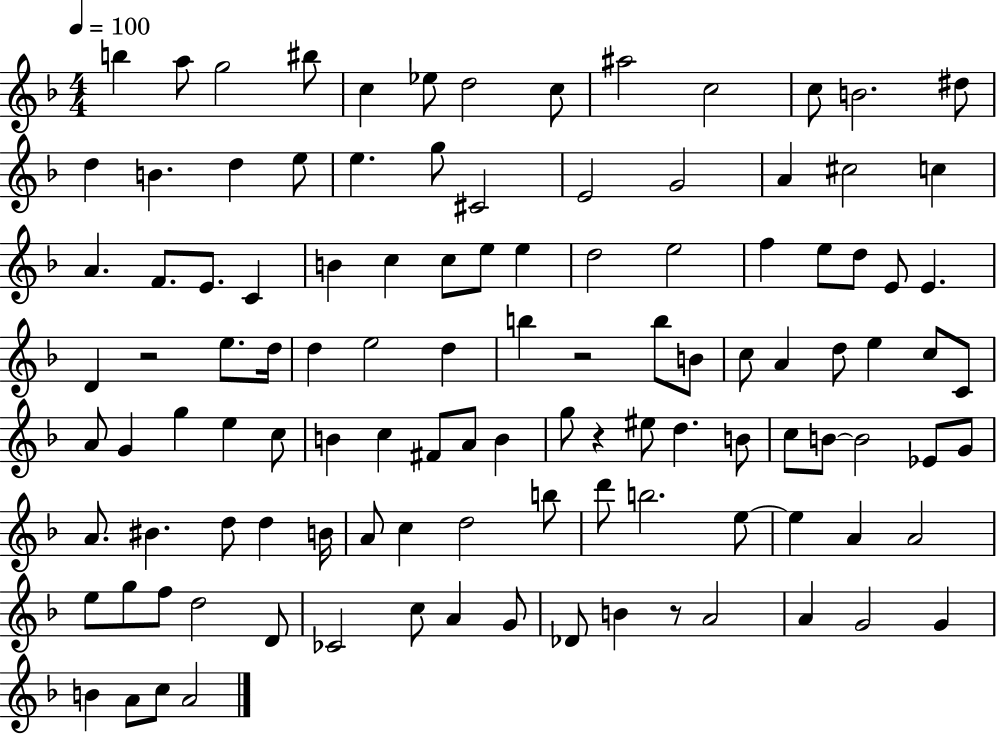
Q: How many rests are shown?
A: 4